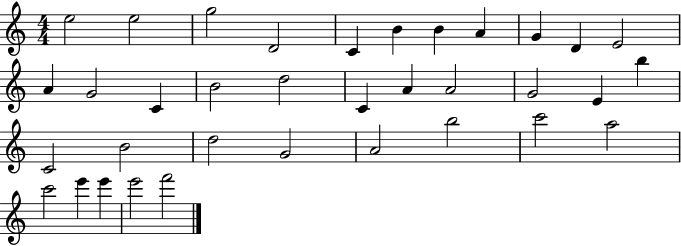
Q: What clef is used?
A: treble